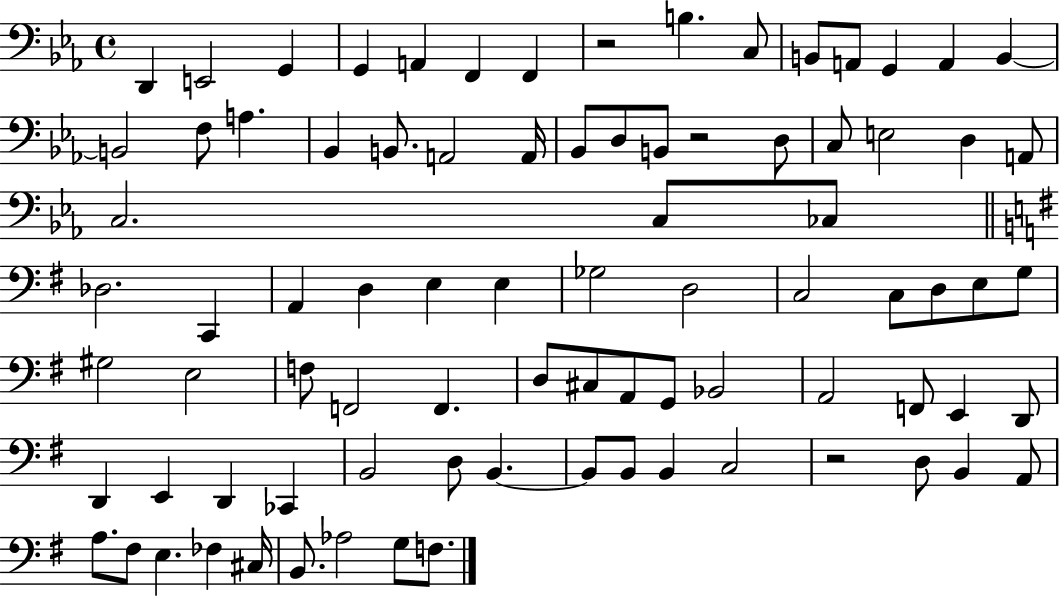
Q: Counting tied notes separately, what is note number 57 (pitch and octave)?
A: F2